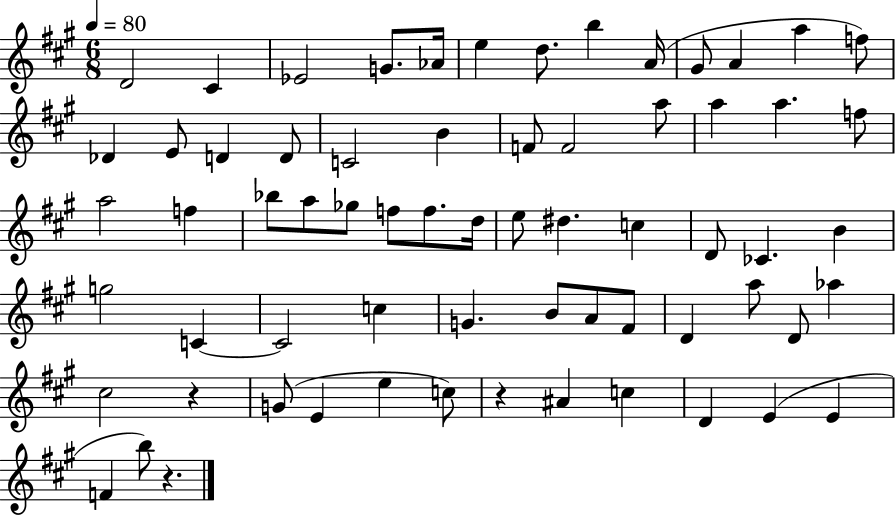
X:1
T:
M:6/8
L:1/8
Q:1/4=80
K:A
D4 C2 | _E4 =G3/2 _A/2 | e2 d3/2 b2 (A/2 | G A2 a2 =f) |
_D2 E =D2 =D | =C4 B2 | =F =F4 a | a2 a3 =f |
a4 =f2 | _b a _g =f =f3/2 d/2 | e ^d3 =c2 | D _C3 B2 |
=g4 =C2- | =C4 =c2 | =G3 B A F | D2 a D _a2 |
c4 z2 | (=G E2 e2 =c) | z2 ^A2 =c2 | D2 (E2 E2 |
=F2 b) z3 |]